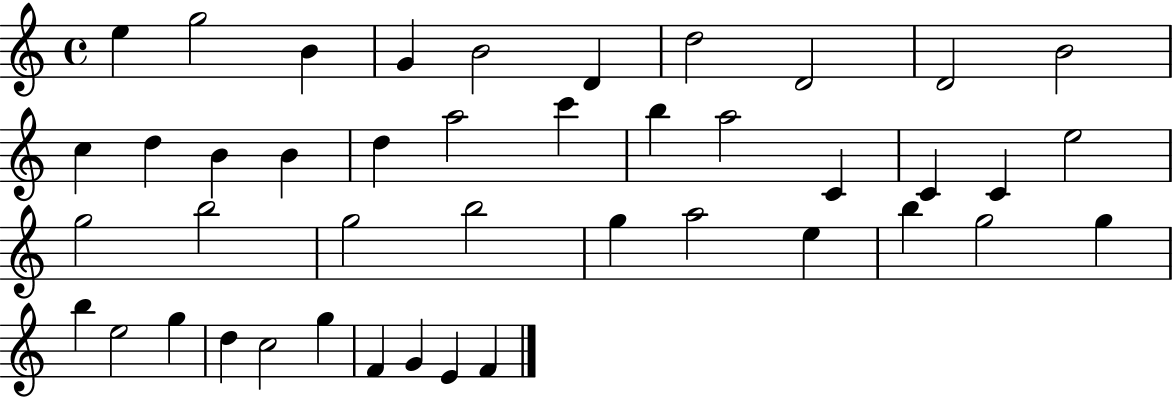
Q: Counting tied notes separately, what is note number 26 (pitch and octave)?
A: G5